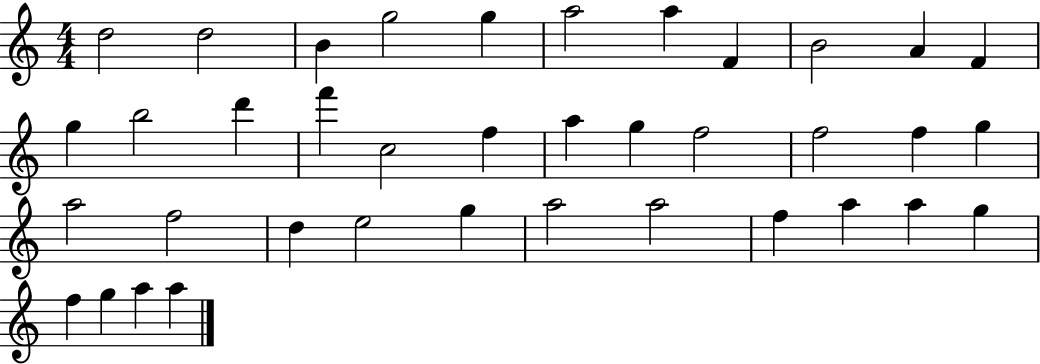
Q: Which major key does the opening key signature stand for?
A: C major